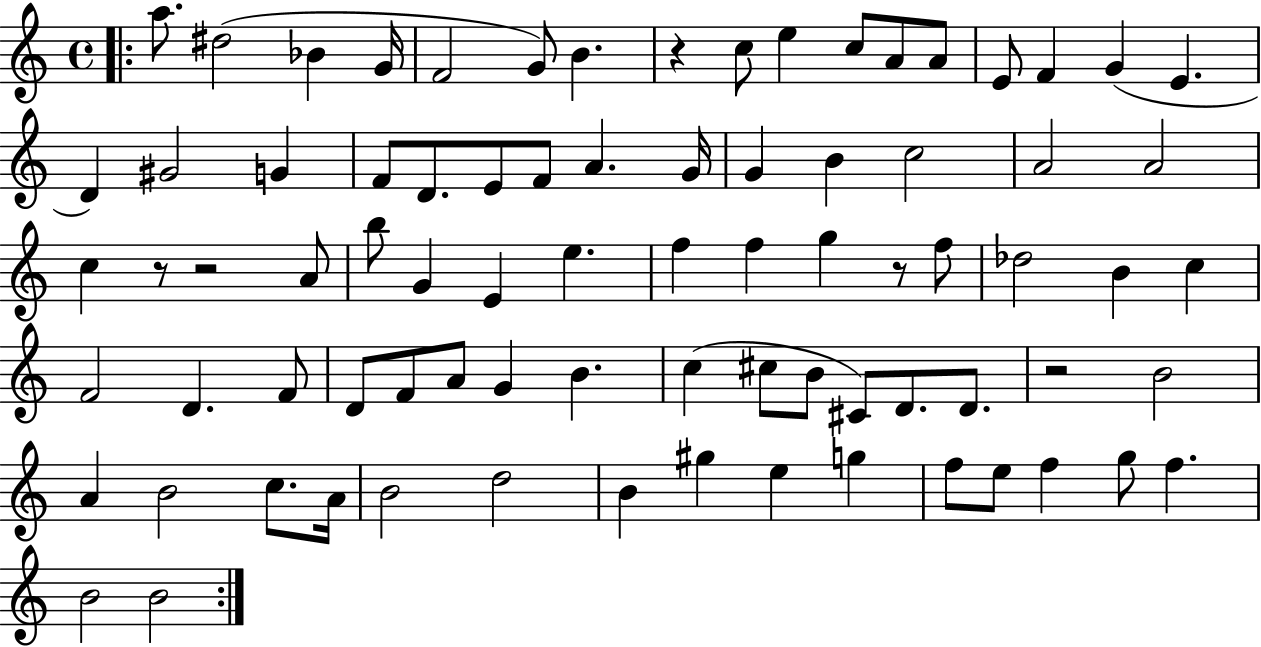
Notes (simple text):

A5/e. D#5/h Bb4/q G4/s F4/h G4/e B4/q. R/q C5/e E5/q C5/e A4/e A4/e E4/e F4/q G4/q E4/q. D4/q G#4/h G4/q F4/e D4/e. E4/e F4/e A4/q. G4/s G4/q B4/q C5/h A4/h A4/h C5/q R/e R/h A4/e B5/e G4/q E4/q E5/q. F5/q F5/q G5/q R/e F5/e Db5/h B4/q C5/q F4/h D4/q. F4/e D4/e F4/e A4/e G4/q B4/q. C5/q C#5/e B4/e C#4/e D4/e. D4/e. R/h B4/h A4/q B4/h C5/e. A4/s B4/h D5/h B4/q G#5/q E5/q G5/q F5/e E5/e F5/q G5/e F5/q. B4/h B4/h